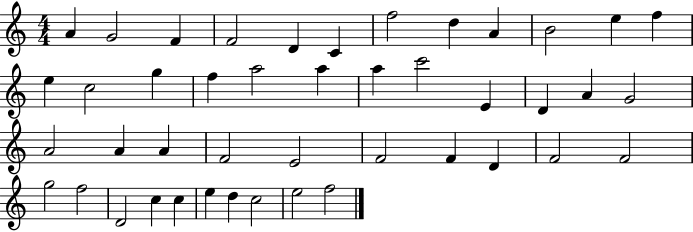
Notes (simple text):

A4/q G4/h F4/q F4/h D4/q C4/q F5/h D5/q A4/q B4/h E5/q F5/q E5/q C5/h G5/q F5/q A5/h A5/q A5/q C6/h E4/q D4/q A4/q G4/h A4/h A4/q A4/q F4/h E4/h F4/h F4/q D4/q F4/h F4/h G5/h F5/h D4/h C5/q C5/q E5/q D5/q C5/h E5/h F5/h